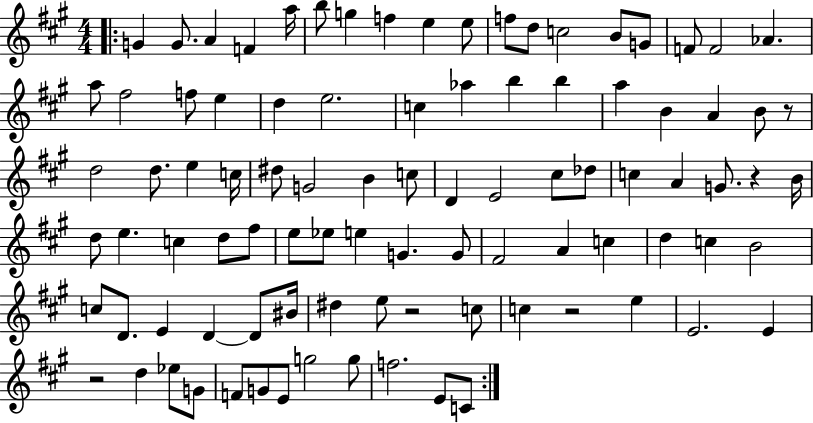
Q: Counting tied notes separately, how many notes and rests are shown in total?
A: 93